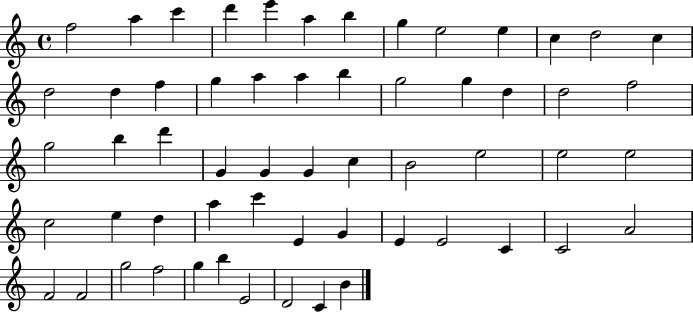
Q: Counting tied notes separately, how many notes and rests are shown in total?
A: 58